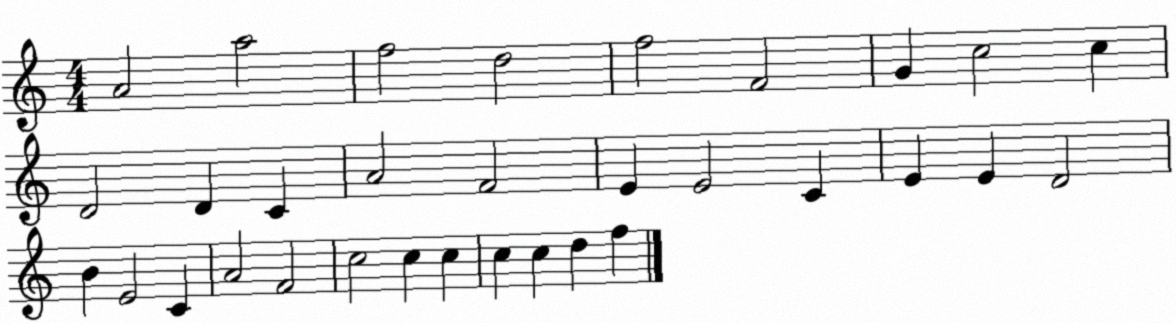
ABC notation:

X:1
T:
M:4/4
L:1/8
K:C
A4 a4 | f4 d4 | f4 F4 | G2 c4 c2 |
D4 D2 C2 | A4 F4 | E2 E4 C2 | E2 E2 D4 |
B2 E4 C2 | A4 F4 | c4 c2 c2 | c2 c2 d2 f2 |]